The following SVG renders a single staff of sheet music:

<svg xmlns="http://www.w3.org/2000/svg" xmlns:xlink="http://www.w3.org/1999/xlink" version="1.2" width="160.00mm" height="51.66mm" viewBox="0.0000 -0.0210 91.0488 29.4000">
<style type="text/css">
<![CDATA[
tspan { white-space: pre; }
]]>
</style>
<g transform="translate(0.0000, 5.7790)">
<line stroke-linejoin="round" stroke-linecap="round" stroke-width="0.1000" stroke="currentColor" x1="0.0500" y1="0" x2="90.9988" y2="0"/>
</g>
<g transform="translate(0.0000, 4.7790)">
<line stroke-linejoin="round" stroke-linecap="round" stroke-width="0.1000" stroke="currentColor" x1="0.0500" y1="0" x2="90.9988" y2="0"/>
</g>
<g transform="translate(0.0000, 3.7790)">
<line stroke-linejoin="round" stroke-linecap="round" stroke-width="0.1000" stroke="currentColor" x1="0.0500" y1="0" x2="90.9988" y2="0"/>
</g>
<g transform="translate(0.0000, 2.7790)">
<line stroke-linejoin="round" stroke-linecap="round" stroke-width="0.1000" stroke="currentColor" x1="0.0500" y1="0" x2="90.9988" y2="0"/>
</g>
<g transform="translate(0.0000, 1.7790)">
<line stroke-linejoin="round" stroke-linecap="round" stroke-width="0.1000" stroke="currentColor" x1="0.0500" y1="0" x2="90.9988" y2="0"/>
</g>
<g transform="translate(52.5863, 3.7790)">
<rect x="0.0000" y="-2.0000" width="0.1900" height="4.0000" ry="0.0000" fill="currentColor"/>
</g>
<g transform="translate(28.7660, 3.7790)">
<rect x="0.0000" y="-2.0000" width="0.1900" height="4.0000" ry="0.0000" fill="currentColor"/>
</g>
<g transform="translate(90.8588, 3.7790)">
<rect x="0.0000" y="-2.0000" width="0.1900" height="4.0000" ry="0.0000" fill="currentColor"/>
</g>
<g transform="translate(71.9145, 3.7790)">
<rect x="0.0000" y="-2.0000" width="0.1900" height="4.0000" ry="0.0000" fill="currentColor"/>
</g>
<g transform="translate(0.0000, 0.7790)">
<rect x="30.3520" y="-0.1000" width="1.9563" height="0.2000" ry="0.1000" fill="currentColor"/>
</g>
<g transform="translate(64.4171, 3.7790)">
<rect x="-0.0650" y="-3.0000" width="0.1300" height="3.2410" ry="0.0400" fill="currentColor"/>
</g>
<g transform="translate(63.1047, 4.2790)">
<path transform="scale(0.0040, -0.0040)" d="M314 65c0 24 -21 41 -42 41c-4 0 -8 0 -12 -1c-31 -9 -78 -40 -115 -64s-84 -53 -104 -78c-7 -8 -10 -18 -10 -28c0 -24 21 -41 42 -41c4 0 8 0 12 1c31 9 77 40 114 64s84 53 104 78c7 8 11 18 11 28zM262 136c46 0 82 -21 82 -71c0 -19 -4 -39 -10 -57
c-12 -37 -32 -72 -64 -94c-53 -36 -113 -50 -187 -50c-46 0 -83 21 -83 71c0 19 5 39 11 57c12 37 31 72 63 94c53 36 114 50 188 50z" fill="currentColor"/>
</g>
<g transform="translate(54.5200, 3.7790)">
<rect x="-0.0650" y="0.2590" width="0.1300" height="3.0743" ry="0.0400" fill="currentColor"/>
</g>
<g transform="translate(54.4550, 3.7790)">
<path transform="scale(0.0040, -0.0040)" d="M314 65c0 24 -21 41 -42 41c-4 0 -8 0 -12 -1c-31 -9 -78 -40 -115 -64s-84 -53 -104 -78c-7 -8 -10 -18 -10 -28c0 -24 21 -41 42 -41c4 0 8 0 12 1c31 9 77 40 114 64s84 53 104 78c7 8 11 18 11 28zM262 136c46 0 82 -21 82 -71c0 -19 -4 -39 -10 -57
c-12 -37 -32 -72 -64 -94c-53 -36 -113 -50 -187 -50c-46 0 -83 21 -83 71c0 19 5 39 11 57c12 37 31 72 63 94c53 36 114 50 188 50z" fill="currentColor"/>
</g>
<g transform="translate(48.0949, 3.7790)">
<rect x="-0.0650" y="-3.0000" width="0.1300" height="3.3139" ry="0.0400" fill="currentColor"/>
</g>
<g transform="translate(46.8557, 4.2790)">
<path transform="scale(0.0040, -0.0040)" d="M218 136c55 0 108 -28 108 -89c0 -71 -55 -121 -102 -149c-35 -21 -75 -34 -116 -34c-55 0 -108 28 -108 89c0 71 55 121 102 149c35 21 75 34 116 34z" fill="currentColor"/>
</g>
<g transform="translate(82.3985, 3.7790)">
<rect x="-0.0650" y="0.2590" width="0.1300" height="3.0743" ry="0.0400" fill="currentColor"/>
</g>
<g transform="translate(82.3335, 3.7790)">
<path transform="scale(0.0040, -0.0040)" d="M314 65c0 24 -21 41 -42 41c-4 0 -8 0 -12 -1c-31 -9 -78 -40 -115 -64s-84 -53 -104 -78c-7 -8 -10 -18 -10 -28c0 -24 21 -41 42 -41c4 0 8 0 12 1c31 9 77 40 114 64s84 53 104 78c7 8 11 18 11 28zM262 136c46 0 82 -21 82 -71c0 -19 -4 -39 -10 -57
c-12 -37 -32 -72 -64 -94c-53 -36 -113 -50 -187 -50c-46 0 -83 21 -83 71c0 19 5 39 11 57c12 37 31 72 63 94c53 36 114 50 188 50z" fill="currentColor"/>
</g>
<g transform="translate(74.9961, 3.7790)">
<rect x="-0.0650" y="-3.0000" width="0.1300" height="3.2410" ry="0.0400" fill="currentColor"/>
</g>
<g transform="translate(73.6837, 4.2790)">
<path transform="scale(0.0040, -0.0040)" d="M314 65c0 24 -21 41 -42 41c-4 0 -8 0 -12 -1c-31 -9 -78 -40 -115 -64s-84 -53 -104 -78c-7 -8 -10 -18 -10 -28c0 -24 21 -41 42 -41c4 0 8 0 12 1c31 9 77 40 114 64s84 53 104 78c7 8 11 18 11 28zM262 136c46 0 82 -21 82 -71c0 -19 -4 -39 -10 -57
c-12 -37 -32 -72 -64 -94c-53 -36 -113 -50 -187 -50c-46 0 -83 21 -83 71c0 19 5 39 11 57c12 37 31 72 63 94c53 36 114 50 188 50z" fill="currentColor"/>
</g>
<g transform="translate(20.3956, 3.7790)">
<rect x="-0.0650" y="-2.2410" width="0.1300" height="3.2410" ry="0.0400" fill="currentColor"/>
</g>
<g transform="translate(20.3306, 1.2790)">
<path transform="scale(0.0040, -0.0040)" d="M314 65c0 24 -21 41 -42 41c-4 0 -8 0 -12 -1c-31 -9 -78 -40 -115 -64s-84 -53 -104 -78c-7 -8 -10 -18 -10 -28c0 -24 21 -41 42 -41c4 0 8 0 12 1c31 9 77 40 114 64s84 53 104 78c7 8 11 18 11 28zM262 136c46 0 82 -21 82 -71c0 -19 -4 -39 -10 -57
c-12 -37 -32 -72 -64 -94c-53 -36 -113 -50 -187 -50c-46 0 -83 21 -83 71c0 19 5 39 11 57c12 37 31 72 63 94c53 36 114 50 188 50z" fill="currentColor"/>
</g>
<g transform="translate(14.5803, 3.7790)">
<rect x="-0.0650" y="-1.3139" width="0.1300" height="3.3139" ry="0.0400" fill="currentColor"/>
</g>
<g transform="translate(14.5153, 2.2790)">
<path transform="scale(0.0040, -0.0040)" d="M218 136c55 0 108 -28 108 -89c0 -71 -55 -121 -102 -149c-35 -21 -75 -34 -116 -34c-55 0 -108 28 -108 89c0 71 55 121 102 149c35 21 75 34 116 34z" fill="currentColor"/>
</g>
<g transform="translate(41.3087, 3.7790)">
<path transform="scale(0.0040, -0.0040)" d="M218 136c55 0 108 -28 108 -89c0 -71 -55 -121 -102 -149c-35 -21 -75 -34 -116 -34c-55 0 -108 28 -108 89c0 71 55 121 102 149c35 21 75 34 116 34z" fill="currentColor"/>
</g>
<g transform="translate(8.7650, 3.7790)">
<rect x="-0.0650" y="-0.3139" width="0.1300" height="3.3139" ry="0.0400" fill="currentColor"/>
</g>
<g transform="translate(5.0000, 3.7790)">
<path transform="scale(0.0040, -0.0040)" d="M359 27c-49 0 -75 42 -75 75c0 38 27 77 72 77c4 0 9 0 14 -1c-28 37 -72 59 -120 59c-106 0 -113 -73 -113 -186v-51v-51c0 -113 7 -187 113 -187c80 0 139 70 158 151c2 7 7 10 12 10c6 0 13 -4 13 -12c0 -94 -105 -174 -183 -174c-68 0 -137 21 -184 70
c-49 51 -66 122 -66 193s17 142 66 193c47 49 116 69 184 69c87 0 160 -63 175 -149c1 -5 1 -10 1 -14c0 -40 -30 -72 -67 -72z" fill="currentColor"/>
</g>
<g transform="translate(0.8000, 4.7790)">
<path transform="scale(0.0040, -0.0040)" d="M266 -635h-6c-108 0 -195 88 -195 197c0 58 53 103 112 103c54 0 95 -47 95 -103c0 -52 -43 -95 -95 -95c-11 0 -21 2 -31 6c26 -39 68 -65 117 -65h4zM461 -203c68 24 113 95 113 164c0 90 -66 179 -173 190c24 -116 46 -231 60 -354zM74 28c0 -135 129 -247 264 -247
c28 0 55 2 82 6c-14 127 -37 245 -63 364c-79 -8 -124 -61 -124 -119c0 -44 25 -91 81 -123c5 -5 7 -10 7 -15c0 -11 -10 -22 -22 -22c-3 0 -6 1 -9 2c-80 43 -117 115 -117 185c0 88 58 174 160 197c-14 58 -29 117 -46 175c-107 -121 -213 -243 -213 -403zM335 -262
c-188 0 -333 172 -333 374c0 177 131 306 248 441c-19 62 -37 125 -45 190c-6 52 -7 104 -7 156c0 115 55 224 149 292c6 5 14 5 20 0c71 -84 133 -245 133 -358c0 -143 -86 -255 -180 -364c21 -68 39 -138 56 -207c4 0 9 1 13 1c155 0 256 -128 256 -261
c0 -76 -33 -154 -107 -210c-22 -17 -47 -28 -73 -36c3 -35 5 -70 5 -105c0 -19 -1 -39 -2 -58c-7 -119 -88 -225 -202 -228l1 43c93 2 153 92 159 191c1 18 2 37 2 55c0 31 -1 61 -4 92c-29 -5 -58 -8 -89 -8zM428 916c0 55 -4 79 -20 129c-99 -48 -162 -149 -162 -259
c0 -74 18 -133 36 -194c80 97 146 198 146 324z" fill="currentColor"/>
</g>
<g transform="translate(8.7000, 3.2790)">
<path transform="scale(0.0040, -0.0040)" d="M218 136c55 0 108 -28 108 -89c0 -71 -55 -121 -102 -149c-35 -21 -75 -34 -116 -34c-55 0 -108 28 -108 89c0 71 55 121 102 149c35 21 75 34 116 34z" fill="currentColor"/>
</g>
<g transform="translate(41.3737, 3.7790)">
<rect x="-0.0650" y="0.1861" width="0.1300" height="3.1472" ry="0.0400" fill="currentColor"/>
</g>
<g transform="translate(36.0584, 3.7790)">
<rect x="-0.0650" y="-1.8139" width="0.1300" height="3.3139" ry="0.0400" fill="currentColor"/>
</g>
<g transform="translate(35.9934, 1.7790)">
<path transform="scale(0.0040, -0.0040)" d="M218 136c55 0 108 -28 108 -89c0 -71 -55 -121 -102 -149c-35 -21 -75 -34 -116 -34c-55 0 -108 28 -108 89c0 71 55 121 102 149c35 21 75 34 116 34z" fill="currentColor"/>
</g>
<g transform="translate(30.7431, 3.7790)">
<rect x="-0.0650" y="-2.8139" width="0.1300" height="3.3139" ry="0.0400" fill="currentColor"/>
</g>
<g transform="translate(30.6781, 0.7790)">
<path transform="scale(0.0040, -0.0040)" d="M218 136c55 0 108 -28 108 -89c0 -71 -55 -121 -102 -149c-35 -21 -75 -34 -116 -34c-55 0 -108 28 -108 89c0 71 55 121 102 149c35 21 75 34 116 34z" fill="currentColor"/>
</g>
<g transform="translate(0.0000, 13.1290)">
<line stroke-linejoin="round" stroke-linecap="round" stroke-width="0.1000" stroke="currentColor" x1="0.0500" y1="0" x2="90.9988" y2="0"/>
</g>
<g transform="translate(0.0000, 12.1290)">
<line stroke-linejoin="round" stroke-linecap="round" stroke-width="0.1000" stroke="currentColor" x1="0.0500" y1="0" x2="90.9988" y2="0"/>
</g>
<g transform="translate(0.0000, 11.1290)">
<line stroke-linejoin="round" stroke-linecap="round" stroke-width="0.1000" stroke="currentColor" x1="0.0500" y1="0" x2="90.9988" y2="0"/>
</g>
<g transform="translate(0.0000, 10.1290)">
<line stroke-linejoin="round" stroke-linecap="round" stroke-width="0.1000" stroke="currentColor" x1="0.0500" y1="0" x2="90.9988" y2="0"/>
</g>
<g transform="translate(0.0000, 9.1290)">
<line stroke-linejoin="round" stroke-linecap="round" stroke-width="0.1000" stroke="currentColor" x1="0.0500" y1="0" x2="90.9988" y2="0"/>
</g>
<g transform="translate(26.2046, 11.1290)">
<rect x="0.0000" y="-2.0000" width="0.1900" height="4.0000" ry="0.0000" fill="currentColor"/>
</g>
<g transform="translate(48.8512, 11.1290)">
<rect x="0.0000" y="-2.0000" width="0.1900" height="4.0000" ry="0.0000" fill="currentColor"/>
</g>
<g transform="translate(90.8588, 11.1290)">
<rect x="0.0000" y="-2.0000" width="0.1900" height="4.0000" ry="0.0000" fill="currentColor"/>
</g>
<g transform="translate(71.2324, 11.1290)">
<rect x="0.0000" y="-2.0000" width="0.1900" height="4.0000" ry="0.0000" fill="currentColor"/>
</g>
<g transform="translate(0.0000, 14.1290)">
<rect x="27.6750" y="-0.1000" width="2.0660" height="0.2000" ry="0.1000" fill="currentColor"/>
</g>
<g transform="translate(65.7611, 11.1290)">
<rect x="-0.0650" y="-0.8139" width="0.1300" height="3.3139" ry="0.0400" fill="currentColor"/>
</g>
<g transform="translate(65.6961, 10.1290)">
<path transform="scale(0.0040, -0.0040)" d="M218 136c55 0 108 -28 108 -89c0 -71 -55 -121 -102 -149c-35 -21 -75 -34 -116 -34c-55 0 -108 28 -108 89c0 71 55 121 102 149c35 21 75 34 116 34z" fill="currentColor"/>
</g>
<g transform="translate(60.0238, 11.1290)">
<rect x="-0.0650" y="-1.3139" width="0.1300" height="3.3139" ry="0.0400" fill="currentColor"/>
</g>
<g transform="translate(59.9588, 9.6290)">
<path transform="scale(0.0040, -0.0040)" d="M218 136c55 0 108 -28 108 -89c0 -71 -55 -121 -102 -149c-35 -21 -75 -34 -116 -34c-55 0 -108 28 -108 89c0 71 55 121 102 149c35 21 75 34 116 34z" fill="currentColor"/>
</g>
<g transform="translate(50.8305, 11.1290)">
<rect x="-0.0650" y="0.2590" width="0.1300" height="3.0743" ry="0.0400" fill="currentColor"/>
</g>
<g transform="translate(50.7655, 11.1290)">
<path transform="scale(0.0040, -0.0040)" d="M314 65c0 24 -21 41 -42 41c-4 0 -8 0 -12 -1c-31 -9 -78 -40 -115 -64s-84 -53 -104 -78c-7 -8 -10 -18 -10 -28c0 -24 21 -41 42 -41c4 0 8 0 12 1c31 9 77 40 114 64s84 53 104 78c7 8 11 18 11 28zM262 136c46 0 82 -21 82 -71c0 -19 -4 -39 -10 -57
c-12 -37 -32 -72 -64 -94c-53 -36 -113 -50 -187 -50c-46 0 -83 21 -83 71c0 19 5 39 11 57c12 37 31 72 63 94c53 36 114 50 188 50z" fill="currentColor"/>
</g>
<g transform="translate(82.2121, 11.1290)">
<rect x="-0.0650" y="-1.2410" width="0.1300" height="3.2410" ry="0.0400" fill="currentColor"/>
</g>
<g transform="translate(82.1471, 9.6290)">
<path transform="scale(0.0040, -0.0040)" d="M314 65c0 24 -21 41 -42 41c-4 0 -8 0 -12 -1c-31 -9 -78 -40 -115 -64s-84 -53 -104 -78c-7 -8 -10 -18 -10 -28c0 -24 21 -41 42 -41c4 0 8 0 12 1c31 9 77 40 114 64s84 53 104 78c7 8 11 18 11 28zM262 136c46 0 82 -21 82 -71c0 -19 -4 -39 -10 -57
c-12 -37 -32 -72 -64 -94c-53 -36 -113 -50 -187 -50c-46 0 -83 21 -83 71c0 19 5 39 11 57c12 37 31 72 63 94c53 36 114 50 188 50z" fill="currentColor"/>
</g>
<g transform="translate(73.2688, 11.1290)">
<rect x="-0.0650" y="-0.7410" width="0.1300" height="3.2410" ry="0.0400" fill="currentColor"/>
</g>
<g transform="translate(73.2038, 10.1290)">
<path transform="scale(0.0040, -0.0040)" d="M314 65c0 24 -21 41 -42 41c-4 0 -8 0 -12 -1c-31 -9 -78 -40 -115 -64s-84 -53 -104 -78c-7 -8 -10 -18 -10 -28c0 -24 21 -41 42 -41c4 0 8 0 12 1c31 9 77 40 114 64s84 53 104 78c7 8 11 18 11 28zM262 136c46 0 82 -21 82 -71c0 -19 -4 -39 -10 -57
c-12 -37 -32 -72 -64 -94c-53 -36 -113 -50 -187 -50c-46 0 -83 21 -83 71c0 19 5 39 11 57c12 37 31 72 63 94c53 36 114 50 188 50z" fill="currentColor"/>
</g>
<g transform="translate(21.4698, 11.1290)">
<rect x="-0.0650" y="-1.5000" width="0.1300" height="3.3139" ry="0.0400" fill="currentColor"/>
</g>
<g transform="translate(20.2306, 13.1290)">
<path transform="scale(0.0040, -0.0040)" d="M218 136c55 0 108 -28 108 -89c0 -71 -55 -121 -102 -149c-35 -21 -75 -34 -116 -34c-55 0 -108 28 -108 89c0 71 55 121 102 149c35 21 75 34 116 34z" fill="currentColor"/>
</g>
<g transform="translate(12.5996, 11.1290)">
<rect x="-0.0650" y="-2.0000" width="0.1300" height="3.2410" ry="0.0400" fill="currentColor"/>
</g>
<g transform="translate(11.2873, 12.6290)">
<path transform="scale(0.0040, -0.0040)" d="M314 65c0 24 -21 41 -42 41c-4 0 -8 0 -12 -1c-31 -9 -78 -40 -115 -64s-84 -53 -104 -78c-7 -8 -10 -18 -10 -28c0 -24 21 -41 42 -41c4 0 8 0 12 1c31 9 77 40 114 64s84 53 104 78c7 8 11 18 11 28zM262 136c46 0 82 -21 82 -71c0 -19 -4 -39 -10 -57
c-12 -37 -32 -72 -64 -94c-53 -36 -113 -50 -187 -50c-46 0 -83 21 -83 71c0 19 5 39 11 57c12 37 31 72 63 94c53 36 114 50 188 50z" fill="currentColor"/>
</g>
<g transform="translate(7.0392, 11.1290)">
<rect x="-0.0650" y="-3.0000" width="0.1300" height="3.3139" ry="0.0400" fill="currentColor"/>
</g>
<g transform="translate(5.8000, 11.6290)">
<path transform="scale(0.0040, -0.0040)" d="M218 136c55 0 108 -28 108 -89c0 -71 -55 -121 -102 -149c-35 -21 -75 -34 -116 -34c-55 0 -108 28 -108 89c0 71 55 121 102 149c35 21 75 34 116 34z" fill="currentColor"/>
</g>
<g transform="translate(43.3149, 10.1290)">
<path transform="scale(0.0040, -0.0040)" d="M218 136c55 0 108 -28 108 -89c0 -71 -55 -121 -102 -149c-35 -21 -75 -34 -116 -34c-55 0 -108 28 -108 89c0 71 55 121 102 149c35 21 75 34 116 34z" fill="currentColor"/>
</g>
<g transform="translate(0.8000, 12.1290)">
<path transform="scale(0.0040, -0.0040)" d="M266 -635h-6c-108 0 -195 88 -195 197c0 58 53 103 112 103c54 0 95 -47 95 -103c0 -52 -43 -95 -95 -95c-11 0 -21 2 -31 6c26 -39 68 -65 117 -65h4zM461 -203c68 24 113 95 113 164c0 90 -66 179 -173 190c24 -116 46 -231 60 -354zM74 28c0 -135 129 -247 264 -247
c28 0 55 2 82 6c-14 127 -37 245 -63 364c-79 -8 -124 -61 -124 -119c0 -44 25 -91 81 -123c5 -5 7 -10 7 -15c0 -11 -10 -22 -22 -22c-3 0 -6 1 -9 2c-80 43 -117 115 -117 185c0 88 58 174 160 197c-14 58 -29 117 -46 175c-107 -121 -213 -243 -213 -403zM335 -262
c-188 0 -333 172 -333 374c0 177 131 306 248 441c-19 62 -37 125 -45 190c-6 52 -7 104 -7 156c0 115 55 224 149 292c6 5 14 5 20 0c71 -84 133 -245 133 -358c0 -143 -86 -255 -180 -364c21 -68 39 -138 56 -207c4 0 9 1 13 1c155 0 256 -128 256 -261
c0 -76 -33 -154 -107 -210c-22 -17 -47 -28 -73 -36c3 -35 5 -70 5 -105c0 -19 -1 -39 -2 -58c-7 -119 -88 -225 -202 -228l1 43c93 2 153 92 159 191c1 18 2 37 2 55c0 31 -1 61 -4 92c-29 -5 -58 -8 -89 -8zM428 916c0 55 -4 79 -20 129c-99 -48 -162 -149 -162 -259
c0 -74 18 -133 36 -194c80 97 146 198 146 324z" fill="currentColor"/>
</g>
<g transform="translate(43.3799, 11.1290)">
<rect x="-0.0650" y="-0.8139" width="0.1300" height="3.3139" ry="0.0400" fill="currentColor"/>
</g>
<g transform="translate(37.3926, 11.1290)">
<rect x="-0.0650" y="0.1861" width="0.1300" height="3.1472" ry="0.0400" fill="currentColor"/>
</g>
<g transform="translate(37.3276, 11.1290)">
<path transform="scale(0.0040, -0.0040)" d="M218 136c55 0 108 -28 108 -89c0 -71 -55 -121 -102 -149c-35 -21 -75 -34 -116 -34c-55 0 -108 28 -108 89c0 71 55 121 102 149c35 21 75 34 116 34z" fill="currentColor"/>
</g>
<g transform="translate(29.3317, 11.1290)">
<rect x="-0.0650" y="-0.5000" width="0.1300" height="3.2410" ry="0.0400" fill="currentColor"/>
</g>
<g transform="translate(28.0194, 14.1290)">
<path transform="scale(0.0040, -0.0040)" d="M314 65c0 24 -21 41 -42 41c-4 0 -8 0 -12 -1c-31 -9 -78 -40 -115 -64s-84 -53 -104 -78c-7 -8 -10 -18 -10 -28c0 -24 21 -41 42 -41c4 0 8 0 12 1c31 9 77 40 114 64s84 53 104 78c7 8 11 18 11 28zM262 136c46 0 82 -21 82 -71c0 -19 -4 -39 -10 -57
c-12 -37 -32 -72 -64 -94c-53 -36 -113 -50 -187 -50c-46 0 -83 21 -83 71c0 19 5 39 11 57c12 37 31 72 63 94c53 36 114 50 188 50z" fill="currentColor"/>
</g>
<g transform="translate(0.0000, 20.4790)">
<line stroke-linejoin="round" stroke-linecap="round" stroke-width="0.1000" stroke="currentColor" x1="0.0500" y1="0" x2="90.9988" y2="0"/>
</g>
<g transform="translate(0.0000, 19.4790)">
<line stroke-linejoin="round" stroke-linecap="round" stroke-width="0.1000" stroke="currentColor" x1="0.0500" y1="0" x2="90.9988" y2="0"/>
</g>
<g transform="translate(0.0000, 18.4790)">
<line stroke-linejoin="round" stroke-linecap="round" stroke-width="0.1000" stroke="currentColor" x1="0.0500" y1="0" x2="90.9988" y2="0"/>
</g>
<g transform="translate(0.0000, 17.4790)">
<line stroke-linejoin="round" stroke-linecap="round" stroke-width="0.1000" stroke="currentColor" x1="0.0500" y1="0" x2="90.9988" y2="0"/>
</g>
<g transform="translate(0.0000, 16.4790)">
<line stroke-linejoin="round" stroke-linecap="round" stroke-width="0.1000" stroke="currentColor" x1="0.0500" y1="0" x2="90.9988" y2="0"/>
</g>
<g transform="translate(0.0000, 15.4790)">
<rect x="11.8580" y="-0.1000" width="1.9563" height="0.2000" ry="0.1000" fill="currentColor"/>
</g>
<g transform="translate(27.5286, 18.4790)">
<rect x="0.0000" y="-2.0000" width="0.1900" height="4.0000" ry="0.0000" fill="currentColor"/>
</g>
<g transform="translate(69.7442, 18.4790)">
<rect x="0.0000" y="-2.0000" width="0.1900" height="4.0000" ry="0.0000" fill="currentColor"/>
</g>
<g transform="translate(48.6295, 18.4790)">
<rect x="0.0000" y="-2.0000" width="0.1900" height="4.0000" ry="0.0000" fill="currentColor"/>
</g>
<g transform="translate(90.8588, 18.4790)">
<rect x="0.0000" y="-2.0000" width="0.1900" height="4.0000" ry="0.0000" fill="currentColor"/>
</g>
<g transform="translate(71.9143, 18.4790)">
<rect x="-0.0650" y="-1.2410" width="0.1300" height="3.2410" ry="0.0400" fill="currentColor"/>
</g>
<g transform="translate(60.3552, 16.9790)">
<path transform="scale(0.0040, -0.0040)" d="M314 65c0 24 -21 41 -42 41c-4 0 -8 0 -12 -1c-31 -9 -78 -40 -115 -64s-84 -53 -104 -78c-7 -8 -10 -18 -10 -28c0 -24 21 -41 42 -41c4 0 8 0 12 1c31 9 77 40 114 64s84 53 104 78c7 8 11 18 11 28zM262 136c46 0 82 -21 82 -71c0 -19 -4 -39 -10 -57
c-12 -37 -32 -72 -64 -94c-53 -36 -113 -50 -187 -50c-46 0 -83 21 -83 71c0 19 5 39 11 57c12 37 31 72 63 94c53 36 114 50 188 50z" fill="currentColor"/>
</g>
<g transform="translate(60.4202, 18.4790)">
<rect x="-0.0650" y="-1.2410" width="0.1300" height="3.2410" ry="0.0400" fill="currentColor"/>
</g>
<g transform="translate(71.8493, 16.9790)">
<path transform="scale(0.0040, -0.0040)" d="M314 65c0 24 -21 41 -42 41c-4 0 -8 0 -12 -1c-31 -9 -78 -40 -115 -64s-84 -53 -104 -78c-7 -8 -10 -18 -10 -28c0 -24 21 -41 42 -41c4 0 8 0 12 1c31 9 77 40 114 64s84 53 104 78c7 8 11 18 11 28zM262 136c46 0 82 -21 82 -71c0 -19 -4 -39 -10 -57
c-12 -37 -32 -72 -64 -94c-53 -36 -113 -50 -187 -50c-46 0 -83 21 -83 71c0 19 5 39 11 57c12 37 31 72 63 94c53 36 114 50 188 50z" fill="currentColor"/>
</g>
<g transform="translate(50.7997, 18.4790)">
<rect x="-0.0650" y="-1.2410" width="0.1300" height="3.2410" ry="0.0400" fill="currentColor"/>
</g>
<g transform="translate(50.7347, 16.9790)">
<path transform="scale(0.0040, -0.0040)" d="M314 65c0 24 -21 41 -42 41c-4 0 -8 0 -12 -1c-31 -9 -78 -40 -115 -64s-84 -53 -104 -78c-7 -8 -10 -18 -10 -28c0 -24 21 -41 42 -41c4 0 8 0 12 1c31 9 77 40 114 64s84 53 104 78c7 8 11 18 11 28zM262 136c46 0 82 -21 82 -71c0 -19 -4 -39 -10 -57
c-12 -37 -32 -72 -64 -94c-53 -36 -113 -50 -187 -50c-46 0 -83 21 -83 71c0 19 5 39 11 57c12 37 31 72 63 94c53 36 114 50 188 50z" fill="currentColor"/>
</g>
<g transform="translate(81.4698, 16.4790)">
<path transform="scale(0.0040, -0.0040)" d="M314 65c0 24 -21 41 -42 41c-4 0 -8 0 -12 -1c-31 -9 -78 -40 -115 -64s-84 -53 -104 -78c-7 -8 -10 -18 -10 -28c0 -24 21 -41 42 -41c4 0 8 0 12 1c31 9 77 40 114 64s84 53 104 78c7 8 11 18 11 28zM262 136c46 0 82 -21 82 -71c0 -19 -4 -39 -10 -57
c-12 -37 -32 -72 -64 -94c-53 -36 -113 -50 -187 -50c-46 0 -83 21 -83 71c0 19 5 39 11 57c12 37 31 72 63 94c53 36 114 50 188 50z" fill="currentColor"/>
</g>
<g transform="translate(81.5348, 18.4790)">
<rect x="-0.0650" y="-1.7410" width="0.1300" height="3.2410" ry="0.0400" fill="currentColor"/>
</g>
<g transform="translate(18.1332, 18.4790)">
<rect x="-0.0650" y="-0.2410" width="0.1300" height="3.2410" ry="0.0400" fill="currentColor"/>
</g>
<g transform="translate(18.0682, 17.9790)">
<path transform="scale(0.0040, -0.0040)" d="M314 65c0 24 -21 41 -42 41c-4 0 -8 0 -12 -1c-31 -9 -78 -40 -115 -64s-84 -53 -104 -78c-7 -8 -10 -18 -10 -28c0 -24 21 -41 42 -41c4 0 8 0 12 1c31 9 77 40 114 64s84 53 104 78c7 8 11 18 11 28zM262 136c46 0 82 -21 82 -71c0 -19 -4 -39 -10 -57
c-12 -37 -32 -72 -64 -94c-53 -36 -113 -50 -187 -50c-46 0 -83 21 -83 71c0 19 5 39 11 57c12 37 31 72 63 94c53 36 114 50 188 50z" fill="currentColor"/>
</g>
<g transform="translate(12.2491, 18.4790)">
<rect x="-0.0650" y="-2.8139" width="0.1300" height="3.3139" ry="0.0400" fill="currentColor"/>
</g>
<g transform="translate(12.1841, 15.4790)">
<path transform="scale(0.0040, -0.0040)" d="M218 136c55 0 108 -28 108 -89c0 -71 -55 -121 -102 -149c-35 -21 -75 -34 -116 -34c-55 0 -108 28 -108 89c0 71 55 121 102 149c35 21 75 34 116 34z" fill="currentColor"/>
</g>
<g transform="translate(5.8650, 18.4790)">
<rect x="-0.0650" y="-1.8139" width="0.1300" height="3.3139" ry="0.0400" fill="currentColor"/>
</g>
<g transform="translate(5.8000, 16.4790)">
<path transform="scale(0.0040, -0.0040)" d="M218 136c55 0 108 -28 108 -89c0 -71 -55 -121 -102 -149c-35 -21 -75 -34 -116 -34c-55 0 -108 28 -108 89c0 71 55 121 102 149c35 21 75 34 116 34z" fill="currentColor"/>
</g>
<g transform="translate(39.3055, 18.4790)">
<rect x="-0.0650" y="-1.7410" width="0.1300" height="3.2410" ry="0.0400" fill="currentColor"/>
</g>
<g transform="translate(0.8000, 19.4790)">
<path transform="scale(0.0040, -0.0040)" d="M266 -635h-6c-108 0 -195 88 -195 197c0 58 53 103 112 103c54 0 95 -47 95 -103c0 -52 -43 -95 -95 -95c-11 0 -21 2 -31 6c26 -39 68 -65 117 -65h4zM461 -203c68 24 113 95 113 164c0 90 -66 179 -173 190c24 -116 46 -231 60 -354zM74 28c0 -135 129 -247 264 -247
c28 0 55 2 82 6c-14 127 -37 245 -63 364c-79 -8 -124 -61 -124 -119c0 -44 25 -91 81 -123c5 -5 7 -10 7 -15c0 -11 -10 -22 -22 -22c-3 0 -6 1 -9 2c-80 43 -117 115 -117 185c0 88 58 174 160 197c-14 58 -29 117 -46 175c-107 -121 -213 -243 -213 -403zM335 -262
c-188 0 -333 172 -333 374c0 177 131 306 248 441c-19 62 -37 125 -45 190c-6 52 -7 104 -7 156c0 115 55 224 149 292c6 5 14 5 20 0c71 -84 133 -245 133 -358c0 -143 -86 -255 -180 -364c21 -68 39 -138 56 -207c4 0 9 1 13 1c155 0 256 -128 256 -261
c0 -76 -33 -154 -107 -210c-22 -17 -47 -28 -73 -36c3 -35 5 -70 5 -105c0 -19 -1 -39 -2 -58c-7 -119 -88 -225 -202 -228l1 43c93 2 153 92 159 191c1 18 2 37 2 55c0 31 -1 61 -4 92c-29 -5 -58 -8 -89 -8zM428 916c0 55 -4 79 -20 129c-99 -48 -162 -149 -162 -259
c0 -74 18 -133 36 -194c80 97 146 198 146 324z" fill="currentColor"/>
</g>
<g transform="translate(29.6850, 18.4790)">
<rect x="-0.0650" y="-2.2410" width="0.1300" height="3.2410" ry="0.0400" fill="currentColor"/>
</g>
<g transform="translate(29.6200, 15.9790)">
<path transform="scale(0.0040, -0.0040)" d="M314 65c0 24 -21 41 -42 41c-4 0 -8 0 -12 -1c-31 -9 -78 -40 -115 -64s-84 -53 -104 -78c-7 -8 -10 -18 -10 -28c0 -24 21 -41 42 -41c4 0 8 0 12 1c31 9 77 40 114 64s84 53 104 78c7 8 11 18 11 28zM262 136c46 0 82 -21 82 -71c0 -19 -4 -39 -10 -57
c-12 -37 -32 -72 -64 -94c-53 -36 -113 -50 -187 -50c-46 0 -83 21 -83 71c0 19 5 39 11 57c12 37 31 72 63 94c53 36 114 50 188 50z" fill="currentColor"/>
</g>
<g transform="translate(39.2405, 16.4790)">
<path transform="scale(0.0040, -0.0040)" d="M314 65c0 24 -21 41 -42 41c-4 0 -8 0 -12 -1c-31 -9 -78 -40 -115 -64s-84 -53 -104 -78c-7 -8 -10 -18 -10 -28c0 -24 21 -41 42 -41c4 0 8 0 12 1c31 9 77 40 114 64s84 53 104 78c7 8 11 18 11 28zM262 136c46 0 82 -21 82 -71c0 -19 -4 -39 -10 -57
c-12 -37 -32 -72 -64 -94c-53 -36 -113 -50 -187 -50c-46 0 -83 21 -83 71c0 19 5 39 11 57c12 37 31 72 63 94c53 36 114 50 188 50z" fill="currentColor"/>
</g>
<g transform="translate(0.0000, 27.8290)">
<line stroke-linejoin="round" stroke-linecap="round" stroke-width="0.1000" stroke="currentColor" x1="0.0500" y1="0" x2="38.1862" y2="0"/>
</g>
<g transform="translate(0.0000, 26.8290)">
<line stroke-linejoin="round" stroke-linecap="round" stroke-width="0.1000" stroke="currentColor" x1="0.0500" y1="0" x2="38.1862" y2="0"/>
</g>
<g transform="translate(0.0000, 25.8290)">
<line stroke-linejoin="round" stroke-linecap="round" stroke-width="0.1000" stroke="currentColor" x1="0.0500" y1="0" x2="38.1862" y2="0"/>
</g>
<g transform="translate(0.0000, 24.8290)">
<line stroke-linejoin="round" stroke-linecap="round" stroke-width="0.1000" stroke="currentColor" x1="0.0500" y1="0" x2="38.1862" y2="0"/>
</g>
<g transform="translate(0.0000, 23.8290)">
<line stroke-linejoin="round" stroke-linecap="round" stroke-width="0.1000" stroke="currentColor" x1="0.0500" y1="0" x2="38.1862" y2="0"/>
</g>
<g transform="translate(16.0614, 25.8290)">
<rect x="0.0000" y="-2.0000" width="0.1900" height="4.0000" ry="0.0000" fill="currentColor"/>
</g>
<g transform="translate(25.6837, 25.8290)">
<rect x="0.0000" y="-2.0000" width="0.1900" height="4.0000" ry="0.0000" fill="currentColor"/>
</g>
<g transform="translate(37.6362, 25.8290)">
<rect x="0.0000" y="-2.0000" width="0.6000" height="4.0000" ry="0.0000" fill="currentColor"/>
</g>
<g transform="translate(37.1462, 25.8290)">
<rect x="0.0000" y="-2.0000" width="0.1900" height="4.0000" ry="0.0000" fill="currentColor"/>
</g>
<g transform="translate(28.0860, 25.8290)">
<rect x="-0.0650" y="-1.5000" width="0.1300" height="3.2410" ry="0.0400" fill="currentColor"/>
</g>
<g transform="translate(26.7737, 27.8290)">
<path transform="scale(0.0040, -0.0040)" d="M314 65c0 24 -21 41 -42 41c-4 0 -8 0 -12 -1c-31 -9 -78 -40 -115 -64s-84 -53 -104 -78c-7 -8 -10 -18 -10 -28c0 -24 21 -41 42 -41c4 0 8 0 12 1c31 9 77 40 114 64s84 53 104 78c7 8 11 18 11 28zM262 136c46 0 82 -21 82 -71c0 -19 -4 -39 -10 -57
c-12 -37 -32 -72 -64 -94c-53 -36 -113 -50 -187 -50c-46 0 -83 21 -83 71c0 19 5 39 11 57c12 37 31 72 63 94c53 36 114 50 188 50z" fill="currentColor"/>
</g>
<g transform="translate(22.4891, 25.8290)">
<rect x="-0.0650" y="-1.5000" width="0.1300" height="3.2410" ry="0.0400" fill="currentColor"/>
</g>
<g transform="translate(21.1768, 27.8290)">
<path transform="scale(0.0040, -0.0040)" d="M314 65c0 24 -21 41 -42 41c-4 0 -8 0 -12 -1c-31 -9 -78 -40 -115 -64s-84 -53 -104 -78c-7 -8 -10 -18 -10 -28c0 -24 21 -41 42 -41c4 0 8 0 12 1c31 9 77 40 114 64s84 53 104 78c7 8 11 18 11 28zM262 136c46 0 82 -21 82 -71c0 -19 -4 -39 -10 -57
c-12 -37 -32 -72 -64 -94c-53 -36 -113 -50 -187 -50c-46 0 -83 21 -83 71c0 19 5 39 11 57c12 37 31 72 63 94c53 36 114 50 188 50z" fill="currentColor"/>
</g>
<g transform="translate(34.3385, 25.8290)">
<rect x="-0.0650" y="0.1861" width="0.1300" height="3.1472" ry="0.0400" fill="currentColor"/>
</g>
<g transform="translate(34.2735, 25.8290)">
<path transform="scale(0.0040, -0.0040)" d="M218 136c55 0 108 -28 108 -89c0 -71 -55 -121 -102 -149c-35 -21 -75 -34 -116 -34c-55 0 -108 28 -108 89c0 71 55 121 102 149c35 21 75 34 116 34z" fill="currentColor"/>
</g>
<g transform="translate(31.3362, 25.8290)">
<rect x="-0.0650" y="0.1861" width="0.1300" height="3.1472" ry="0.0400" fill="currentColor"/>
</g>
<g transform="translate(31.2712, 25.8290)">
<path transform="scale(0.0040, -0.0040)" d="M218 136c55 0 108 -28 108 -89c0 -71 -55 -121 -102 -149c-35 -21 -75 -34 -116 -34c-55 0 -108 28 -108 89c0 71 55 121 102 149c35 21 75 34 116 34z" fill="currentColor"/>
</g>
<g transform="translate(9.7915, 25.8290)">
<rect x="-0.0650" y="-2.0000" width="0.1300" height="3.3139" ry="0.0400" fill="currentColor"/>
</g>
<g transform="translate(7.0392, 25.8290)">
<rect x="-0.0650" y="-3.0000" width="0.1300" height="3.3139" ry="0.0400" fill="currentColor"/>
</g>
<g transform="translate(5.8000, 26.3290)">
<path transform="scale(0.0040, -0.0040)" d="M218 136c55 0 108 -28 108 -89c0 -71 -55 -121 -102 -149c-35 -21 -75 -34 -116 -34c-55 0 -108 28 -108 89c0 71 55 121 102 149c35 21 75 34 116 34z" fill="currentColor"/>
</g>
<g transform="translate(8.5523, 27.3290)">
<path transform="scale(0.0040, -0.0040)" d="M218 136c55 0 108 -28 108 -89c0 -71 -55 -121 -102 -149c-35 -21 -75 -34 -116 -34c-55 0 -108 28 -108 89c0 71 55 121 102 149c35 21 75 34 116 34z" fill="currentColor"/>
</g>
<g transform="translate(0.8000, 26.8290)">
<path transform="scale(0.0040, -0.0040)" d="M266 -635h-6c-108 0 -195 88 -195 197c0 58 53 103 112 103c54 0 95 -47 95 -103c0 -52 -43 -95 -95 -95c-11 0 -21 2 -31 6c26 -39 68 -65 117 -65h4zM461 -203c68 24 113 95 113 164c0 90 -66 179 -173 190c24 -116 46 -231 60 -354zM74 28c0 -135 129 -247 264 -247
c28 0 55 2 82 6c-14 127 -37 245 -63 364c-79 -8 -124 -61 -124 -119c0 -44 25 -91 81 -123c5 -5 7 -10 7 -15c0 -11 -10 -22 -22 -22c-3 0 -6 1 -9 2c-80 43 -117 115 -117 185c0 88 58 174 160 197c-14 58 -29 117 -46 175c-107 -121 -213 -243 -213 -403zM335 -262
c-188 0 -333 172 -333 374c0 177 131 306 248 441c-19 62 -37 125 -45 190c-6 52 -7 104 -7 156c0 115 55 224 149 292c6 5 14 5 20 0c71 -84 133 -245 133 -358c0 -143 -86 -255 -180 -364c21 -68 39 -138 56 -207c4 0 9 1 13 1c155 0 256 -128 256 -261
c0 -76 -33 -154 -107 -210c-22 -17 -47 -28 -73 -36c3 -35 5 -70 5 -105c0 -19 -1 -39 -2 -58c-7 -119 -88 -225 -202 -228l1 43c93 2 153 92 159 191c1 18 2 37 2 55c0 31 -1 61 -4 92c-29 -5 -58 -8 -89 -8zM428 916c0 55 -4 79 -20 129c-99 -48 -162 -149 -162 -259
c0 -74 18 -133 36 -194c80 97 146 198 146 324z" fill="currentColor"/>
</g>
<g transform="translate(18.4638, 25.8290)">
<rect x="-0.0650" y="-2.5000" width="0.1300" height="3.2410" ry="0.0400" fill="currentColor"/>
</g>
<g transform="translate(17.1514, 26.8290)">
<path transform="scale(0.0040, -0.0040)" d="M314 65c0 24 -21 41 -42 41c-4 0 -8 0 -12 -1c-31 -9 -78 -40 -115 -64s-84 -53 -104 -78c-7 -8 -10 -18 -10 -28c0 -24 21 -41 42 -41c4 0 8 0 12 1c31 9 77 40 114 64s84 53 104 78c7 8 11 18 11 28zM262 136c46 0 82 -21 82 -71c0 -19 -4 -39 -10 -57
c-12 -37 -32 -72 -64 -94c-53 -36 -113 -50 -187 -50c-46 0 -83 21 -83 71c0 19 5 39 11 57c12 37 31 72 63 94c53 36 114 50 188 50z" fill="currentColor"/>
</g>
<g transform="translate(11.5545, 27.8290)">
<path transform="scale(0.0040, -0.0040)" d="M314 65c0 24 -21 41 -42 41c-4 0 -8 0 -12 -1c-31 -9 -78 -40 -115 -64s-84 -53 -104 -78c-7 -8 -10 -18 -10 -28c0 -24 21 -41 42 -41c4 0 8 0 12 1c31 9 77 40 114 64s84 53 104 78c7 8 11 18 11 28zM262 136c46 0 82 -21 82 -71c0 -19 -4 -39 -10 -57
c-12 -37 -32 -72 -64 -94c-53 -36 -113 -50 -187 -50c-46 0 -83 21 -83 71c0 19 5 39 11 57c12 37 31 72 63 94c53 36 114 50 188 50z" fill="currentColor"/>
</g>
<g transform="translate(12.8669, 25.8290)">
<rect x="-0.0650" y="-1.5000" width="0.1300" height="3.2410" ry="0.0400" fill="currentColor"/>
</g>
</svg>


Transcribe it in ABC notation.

X:1
T:
M:C
L:1/8
K:C
c2 e2 g4 | a2 f2 B2 A2 | B4 A4 | A4 B4 |
A2 F4 E2 | C4 B2 d2 | B4 e2 d2 | d4 e4 |
f2 a2 c4 | g4 f4 | e4 e4 | e4 f4 |
A2 F2 E4 | G4 E4 | E4 B2 B2 |]